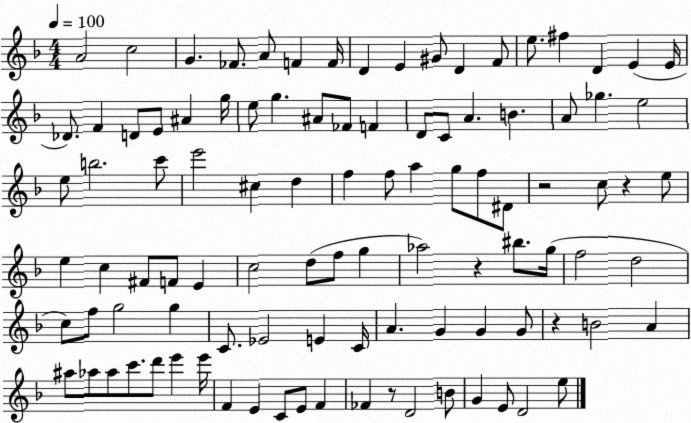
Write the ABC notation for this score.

X:1
T:
M:4/4
L:1/8
Q:1/4=100
K:F
A4 c4 | G3 _F3/2 A =F2 =F/2 | D2 E2 ^G D2 F | e3/2 ^f2 D2 (E2 E/2 |
_D3/2) F2 =D E ^A2 g/2 | e g3 ^A _F =F2 | D C A3 =B3 | A _g3 e4 |
e =b6 c' | e'4 ^c2 d2 | f2 f a2 g f ^D | z4 c z2 e |
e2 c2 ^F =F E2 | c4 (d f g2 | _a4) z2 ^b3/2 (g/2 | f4 d4 |
c) f g4 g2 | C3/2 _E4 =E2 C/2 | A3 G2 G2 G | z2 =B4 A2 |
^a _a _a c'3/2 d' e'2 e'/2 | F2 E2 C E F2 | _F2 z D4 =B | G2 E D4 e |]